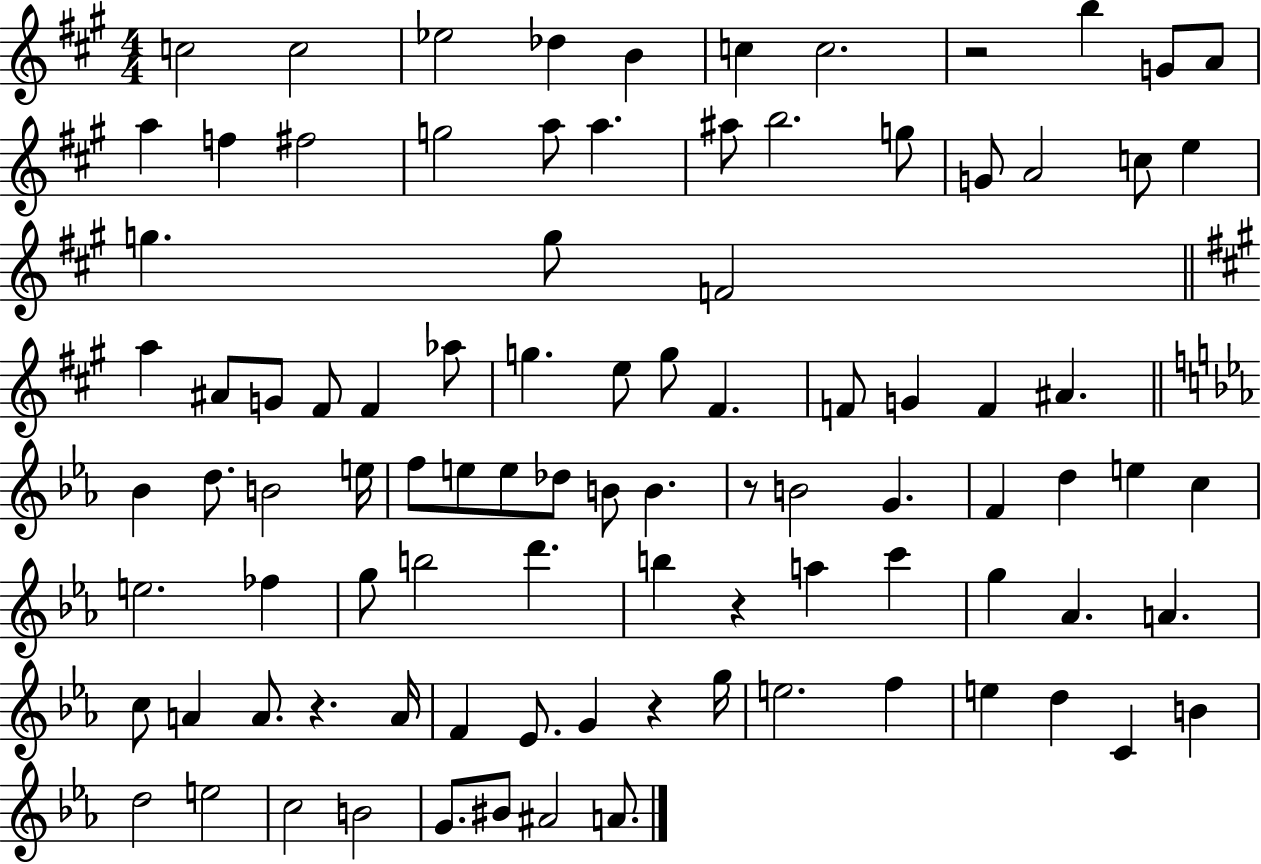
{
  \clef treble
  \numericTimeSignature
  \time 4/4
  \key a \major
  c''2 c''2 | ees''2 des''4 b'4 | c''4 c''2. | r2 b''4 g'8 a'8 | \break a''4 f''4 fis''2 | g''2 a''8 a''4. | ais''8 b''2. g''8 | g'8 a'2 c''8 e''4 | \break g''4. g''8 f'2 | \bar "||" \break \key a \major a''4 ais'8 g'8 fis'8 fis'4 aes''8 | g''4. e''8 g''8 fis'4. | f'8 g'4 f'4 ais'4. | \bar "||" \break \key ees \major bes'4 d''8. b'2 e''16 | f''8 e''8 e''8 des''8 b'8 b'4. | r8 b'2 g'4. | f'4 d''4 e''4 c''4 | \break e''2. fes''4 | g''8 b''2 d'''4. | b''4 r4 a''4 c'''4 | g''4 aes'4. a'4. | \break c''8 a'4 a'8. r4. a'16 | f'4 ees'8. g'4 r4 g''16 | e''2. f''4 | e''4 d''4 c'4 b'4 | \break d''2 e''2 | c''2 b'2 | g'8. bis'8 ais'2 a'8. | \bar "|."
}